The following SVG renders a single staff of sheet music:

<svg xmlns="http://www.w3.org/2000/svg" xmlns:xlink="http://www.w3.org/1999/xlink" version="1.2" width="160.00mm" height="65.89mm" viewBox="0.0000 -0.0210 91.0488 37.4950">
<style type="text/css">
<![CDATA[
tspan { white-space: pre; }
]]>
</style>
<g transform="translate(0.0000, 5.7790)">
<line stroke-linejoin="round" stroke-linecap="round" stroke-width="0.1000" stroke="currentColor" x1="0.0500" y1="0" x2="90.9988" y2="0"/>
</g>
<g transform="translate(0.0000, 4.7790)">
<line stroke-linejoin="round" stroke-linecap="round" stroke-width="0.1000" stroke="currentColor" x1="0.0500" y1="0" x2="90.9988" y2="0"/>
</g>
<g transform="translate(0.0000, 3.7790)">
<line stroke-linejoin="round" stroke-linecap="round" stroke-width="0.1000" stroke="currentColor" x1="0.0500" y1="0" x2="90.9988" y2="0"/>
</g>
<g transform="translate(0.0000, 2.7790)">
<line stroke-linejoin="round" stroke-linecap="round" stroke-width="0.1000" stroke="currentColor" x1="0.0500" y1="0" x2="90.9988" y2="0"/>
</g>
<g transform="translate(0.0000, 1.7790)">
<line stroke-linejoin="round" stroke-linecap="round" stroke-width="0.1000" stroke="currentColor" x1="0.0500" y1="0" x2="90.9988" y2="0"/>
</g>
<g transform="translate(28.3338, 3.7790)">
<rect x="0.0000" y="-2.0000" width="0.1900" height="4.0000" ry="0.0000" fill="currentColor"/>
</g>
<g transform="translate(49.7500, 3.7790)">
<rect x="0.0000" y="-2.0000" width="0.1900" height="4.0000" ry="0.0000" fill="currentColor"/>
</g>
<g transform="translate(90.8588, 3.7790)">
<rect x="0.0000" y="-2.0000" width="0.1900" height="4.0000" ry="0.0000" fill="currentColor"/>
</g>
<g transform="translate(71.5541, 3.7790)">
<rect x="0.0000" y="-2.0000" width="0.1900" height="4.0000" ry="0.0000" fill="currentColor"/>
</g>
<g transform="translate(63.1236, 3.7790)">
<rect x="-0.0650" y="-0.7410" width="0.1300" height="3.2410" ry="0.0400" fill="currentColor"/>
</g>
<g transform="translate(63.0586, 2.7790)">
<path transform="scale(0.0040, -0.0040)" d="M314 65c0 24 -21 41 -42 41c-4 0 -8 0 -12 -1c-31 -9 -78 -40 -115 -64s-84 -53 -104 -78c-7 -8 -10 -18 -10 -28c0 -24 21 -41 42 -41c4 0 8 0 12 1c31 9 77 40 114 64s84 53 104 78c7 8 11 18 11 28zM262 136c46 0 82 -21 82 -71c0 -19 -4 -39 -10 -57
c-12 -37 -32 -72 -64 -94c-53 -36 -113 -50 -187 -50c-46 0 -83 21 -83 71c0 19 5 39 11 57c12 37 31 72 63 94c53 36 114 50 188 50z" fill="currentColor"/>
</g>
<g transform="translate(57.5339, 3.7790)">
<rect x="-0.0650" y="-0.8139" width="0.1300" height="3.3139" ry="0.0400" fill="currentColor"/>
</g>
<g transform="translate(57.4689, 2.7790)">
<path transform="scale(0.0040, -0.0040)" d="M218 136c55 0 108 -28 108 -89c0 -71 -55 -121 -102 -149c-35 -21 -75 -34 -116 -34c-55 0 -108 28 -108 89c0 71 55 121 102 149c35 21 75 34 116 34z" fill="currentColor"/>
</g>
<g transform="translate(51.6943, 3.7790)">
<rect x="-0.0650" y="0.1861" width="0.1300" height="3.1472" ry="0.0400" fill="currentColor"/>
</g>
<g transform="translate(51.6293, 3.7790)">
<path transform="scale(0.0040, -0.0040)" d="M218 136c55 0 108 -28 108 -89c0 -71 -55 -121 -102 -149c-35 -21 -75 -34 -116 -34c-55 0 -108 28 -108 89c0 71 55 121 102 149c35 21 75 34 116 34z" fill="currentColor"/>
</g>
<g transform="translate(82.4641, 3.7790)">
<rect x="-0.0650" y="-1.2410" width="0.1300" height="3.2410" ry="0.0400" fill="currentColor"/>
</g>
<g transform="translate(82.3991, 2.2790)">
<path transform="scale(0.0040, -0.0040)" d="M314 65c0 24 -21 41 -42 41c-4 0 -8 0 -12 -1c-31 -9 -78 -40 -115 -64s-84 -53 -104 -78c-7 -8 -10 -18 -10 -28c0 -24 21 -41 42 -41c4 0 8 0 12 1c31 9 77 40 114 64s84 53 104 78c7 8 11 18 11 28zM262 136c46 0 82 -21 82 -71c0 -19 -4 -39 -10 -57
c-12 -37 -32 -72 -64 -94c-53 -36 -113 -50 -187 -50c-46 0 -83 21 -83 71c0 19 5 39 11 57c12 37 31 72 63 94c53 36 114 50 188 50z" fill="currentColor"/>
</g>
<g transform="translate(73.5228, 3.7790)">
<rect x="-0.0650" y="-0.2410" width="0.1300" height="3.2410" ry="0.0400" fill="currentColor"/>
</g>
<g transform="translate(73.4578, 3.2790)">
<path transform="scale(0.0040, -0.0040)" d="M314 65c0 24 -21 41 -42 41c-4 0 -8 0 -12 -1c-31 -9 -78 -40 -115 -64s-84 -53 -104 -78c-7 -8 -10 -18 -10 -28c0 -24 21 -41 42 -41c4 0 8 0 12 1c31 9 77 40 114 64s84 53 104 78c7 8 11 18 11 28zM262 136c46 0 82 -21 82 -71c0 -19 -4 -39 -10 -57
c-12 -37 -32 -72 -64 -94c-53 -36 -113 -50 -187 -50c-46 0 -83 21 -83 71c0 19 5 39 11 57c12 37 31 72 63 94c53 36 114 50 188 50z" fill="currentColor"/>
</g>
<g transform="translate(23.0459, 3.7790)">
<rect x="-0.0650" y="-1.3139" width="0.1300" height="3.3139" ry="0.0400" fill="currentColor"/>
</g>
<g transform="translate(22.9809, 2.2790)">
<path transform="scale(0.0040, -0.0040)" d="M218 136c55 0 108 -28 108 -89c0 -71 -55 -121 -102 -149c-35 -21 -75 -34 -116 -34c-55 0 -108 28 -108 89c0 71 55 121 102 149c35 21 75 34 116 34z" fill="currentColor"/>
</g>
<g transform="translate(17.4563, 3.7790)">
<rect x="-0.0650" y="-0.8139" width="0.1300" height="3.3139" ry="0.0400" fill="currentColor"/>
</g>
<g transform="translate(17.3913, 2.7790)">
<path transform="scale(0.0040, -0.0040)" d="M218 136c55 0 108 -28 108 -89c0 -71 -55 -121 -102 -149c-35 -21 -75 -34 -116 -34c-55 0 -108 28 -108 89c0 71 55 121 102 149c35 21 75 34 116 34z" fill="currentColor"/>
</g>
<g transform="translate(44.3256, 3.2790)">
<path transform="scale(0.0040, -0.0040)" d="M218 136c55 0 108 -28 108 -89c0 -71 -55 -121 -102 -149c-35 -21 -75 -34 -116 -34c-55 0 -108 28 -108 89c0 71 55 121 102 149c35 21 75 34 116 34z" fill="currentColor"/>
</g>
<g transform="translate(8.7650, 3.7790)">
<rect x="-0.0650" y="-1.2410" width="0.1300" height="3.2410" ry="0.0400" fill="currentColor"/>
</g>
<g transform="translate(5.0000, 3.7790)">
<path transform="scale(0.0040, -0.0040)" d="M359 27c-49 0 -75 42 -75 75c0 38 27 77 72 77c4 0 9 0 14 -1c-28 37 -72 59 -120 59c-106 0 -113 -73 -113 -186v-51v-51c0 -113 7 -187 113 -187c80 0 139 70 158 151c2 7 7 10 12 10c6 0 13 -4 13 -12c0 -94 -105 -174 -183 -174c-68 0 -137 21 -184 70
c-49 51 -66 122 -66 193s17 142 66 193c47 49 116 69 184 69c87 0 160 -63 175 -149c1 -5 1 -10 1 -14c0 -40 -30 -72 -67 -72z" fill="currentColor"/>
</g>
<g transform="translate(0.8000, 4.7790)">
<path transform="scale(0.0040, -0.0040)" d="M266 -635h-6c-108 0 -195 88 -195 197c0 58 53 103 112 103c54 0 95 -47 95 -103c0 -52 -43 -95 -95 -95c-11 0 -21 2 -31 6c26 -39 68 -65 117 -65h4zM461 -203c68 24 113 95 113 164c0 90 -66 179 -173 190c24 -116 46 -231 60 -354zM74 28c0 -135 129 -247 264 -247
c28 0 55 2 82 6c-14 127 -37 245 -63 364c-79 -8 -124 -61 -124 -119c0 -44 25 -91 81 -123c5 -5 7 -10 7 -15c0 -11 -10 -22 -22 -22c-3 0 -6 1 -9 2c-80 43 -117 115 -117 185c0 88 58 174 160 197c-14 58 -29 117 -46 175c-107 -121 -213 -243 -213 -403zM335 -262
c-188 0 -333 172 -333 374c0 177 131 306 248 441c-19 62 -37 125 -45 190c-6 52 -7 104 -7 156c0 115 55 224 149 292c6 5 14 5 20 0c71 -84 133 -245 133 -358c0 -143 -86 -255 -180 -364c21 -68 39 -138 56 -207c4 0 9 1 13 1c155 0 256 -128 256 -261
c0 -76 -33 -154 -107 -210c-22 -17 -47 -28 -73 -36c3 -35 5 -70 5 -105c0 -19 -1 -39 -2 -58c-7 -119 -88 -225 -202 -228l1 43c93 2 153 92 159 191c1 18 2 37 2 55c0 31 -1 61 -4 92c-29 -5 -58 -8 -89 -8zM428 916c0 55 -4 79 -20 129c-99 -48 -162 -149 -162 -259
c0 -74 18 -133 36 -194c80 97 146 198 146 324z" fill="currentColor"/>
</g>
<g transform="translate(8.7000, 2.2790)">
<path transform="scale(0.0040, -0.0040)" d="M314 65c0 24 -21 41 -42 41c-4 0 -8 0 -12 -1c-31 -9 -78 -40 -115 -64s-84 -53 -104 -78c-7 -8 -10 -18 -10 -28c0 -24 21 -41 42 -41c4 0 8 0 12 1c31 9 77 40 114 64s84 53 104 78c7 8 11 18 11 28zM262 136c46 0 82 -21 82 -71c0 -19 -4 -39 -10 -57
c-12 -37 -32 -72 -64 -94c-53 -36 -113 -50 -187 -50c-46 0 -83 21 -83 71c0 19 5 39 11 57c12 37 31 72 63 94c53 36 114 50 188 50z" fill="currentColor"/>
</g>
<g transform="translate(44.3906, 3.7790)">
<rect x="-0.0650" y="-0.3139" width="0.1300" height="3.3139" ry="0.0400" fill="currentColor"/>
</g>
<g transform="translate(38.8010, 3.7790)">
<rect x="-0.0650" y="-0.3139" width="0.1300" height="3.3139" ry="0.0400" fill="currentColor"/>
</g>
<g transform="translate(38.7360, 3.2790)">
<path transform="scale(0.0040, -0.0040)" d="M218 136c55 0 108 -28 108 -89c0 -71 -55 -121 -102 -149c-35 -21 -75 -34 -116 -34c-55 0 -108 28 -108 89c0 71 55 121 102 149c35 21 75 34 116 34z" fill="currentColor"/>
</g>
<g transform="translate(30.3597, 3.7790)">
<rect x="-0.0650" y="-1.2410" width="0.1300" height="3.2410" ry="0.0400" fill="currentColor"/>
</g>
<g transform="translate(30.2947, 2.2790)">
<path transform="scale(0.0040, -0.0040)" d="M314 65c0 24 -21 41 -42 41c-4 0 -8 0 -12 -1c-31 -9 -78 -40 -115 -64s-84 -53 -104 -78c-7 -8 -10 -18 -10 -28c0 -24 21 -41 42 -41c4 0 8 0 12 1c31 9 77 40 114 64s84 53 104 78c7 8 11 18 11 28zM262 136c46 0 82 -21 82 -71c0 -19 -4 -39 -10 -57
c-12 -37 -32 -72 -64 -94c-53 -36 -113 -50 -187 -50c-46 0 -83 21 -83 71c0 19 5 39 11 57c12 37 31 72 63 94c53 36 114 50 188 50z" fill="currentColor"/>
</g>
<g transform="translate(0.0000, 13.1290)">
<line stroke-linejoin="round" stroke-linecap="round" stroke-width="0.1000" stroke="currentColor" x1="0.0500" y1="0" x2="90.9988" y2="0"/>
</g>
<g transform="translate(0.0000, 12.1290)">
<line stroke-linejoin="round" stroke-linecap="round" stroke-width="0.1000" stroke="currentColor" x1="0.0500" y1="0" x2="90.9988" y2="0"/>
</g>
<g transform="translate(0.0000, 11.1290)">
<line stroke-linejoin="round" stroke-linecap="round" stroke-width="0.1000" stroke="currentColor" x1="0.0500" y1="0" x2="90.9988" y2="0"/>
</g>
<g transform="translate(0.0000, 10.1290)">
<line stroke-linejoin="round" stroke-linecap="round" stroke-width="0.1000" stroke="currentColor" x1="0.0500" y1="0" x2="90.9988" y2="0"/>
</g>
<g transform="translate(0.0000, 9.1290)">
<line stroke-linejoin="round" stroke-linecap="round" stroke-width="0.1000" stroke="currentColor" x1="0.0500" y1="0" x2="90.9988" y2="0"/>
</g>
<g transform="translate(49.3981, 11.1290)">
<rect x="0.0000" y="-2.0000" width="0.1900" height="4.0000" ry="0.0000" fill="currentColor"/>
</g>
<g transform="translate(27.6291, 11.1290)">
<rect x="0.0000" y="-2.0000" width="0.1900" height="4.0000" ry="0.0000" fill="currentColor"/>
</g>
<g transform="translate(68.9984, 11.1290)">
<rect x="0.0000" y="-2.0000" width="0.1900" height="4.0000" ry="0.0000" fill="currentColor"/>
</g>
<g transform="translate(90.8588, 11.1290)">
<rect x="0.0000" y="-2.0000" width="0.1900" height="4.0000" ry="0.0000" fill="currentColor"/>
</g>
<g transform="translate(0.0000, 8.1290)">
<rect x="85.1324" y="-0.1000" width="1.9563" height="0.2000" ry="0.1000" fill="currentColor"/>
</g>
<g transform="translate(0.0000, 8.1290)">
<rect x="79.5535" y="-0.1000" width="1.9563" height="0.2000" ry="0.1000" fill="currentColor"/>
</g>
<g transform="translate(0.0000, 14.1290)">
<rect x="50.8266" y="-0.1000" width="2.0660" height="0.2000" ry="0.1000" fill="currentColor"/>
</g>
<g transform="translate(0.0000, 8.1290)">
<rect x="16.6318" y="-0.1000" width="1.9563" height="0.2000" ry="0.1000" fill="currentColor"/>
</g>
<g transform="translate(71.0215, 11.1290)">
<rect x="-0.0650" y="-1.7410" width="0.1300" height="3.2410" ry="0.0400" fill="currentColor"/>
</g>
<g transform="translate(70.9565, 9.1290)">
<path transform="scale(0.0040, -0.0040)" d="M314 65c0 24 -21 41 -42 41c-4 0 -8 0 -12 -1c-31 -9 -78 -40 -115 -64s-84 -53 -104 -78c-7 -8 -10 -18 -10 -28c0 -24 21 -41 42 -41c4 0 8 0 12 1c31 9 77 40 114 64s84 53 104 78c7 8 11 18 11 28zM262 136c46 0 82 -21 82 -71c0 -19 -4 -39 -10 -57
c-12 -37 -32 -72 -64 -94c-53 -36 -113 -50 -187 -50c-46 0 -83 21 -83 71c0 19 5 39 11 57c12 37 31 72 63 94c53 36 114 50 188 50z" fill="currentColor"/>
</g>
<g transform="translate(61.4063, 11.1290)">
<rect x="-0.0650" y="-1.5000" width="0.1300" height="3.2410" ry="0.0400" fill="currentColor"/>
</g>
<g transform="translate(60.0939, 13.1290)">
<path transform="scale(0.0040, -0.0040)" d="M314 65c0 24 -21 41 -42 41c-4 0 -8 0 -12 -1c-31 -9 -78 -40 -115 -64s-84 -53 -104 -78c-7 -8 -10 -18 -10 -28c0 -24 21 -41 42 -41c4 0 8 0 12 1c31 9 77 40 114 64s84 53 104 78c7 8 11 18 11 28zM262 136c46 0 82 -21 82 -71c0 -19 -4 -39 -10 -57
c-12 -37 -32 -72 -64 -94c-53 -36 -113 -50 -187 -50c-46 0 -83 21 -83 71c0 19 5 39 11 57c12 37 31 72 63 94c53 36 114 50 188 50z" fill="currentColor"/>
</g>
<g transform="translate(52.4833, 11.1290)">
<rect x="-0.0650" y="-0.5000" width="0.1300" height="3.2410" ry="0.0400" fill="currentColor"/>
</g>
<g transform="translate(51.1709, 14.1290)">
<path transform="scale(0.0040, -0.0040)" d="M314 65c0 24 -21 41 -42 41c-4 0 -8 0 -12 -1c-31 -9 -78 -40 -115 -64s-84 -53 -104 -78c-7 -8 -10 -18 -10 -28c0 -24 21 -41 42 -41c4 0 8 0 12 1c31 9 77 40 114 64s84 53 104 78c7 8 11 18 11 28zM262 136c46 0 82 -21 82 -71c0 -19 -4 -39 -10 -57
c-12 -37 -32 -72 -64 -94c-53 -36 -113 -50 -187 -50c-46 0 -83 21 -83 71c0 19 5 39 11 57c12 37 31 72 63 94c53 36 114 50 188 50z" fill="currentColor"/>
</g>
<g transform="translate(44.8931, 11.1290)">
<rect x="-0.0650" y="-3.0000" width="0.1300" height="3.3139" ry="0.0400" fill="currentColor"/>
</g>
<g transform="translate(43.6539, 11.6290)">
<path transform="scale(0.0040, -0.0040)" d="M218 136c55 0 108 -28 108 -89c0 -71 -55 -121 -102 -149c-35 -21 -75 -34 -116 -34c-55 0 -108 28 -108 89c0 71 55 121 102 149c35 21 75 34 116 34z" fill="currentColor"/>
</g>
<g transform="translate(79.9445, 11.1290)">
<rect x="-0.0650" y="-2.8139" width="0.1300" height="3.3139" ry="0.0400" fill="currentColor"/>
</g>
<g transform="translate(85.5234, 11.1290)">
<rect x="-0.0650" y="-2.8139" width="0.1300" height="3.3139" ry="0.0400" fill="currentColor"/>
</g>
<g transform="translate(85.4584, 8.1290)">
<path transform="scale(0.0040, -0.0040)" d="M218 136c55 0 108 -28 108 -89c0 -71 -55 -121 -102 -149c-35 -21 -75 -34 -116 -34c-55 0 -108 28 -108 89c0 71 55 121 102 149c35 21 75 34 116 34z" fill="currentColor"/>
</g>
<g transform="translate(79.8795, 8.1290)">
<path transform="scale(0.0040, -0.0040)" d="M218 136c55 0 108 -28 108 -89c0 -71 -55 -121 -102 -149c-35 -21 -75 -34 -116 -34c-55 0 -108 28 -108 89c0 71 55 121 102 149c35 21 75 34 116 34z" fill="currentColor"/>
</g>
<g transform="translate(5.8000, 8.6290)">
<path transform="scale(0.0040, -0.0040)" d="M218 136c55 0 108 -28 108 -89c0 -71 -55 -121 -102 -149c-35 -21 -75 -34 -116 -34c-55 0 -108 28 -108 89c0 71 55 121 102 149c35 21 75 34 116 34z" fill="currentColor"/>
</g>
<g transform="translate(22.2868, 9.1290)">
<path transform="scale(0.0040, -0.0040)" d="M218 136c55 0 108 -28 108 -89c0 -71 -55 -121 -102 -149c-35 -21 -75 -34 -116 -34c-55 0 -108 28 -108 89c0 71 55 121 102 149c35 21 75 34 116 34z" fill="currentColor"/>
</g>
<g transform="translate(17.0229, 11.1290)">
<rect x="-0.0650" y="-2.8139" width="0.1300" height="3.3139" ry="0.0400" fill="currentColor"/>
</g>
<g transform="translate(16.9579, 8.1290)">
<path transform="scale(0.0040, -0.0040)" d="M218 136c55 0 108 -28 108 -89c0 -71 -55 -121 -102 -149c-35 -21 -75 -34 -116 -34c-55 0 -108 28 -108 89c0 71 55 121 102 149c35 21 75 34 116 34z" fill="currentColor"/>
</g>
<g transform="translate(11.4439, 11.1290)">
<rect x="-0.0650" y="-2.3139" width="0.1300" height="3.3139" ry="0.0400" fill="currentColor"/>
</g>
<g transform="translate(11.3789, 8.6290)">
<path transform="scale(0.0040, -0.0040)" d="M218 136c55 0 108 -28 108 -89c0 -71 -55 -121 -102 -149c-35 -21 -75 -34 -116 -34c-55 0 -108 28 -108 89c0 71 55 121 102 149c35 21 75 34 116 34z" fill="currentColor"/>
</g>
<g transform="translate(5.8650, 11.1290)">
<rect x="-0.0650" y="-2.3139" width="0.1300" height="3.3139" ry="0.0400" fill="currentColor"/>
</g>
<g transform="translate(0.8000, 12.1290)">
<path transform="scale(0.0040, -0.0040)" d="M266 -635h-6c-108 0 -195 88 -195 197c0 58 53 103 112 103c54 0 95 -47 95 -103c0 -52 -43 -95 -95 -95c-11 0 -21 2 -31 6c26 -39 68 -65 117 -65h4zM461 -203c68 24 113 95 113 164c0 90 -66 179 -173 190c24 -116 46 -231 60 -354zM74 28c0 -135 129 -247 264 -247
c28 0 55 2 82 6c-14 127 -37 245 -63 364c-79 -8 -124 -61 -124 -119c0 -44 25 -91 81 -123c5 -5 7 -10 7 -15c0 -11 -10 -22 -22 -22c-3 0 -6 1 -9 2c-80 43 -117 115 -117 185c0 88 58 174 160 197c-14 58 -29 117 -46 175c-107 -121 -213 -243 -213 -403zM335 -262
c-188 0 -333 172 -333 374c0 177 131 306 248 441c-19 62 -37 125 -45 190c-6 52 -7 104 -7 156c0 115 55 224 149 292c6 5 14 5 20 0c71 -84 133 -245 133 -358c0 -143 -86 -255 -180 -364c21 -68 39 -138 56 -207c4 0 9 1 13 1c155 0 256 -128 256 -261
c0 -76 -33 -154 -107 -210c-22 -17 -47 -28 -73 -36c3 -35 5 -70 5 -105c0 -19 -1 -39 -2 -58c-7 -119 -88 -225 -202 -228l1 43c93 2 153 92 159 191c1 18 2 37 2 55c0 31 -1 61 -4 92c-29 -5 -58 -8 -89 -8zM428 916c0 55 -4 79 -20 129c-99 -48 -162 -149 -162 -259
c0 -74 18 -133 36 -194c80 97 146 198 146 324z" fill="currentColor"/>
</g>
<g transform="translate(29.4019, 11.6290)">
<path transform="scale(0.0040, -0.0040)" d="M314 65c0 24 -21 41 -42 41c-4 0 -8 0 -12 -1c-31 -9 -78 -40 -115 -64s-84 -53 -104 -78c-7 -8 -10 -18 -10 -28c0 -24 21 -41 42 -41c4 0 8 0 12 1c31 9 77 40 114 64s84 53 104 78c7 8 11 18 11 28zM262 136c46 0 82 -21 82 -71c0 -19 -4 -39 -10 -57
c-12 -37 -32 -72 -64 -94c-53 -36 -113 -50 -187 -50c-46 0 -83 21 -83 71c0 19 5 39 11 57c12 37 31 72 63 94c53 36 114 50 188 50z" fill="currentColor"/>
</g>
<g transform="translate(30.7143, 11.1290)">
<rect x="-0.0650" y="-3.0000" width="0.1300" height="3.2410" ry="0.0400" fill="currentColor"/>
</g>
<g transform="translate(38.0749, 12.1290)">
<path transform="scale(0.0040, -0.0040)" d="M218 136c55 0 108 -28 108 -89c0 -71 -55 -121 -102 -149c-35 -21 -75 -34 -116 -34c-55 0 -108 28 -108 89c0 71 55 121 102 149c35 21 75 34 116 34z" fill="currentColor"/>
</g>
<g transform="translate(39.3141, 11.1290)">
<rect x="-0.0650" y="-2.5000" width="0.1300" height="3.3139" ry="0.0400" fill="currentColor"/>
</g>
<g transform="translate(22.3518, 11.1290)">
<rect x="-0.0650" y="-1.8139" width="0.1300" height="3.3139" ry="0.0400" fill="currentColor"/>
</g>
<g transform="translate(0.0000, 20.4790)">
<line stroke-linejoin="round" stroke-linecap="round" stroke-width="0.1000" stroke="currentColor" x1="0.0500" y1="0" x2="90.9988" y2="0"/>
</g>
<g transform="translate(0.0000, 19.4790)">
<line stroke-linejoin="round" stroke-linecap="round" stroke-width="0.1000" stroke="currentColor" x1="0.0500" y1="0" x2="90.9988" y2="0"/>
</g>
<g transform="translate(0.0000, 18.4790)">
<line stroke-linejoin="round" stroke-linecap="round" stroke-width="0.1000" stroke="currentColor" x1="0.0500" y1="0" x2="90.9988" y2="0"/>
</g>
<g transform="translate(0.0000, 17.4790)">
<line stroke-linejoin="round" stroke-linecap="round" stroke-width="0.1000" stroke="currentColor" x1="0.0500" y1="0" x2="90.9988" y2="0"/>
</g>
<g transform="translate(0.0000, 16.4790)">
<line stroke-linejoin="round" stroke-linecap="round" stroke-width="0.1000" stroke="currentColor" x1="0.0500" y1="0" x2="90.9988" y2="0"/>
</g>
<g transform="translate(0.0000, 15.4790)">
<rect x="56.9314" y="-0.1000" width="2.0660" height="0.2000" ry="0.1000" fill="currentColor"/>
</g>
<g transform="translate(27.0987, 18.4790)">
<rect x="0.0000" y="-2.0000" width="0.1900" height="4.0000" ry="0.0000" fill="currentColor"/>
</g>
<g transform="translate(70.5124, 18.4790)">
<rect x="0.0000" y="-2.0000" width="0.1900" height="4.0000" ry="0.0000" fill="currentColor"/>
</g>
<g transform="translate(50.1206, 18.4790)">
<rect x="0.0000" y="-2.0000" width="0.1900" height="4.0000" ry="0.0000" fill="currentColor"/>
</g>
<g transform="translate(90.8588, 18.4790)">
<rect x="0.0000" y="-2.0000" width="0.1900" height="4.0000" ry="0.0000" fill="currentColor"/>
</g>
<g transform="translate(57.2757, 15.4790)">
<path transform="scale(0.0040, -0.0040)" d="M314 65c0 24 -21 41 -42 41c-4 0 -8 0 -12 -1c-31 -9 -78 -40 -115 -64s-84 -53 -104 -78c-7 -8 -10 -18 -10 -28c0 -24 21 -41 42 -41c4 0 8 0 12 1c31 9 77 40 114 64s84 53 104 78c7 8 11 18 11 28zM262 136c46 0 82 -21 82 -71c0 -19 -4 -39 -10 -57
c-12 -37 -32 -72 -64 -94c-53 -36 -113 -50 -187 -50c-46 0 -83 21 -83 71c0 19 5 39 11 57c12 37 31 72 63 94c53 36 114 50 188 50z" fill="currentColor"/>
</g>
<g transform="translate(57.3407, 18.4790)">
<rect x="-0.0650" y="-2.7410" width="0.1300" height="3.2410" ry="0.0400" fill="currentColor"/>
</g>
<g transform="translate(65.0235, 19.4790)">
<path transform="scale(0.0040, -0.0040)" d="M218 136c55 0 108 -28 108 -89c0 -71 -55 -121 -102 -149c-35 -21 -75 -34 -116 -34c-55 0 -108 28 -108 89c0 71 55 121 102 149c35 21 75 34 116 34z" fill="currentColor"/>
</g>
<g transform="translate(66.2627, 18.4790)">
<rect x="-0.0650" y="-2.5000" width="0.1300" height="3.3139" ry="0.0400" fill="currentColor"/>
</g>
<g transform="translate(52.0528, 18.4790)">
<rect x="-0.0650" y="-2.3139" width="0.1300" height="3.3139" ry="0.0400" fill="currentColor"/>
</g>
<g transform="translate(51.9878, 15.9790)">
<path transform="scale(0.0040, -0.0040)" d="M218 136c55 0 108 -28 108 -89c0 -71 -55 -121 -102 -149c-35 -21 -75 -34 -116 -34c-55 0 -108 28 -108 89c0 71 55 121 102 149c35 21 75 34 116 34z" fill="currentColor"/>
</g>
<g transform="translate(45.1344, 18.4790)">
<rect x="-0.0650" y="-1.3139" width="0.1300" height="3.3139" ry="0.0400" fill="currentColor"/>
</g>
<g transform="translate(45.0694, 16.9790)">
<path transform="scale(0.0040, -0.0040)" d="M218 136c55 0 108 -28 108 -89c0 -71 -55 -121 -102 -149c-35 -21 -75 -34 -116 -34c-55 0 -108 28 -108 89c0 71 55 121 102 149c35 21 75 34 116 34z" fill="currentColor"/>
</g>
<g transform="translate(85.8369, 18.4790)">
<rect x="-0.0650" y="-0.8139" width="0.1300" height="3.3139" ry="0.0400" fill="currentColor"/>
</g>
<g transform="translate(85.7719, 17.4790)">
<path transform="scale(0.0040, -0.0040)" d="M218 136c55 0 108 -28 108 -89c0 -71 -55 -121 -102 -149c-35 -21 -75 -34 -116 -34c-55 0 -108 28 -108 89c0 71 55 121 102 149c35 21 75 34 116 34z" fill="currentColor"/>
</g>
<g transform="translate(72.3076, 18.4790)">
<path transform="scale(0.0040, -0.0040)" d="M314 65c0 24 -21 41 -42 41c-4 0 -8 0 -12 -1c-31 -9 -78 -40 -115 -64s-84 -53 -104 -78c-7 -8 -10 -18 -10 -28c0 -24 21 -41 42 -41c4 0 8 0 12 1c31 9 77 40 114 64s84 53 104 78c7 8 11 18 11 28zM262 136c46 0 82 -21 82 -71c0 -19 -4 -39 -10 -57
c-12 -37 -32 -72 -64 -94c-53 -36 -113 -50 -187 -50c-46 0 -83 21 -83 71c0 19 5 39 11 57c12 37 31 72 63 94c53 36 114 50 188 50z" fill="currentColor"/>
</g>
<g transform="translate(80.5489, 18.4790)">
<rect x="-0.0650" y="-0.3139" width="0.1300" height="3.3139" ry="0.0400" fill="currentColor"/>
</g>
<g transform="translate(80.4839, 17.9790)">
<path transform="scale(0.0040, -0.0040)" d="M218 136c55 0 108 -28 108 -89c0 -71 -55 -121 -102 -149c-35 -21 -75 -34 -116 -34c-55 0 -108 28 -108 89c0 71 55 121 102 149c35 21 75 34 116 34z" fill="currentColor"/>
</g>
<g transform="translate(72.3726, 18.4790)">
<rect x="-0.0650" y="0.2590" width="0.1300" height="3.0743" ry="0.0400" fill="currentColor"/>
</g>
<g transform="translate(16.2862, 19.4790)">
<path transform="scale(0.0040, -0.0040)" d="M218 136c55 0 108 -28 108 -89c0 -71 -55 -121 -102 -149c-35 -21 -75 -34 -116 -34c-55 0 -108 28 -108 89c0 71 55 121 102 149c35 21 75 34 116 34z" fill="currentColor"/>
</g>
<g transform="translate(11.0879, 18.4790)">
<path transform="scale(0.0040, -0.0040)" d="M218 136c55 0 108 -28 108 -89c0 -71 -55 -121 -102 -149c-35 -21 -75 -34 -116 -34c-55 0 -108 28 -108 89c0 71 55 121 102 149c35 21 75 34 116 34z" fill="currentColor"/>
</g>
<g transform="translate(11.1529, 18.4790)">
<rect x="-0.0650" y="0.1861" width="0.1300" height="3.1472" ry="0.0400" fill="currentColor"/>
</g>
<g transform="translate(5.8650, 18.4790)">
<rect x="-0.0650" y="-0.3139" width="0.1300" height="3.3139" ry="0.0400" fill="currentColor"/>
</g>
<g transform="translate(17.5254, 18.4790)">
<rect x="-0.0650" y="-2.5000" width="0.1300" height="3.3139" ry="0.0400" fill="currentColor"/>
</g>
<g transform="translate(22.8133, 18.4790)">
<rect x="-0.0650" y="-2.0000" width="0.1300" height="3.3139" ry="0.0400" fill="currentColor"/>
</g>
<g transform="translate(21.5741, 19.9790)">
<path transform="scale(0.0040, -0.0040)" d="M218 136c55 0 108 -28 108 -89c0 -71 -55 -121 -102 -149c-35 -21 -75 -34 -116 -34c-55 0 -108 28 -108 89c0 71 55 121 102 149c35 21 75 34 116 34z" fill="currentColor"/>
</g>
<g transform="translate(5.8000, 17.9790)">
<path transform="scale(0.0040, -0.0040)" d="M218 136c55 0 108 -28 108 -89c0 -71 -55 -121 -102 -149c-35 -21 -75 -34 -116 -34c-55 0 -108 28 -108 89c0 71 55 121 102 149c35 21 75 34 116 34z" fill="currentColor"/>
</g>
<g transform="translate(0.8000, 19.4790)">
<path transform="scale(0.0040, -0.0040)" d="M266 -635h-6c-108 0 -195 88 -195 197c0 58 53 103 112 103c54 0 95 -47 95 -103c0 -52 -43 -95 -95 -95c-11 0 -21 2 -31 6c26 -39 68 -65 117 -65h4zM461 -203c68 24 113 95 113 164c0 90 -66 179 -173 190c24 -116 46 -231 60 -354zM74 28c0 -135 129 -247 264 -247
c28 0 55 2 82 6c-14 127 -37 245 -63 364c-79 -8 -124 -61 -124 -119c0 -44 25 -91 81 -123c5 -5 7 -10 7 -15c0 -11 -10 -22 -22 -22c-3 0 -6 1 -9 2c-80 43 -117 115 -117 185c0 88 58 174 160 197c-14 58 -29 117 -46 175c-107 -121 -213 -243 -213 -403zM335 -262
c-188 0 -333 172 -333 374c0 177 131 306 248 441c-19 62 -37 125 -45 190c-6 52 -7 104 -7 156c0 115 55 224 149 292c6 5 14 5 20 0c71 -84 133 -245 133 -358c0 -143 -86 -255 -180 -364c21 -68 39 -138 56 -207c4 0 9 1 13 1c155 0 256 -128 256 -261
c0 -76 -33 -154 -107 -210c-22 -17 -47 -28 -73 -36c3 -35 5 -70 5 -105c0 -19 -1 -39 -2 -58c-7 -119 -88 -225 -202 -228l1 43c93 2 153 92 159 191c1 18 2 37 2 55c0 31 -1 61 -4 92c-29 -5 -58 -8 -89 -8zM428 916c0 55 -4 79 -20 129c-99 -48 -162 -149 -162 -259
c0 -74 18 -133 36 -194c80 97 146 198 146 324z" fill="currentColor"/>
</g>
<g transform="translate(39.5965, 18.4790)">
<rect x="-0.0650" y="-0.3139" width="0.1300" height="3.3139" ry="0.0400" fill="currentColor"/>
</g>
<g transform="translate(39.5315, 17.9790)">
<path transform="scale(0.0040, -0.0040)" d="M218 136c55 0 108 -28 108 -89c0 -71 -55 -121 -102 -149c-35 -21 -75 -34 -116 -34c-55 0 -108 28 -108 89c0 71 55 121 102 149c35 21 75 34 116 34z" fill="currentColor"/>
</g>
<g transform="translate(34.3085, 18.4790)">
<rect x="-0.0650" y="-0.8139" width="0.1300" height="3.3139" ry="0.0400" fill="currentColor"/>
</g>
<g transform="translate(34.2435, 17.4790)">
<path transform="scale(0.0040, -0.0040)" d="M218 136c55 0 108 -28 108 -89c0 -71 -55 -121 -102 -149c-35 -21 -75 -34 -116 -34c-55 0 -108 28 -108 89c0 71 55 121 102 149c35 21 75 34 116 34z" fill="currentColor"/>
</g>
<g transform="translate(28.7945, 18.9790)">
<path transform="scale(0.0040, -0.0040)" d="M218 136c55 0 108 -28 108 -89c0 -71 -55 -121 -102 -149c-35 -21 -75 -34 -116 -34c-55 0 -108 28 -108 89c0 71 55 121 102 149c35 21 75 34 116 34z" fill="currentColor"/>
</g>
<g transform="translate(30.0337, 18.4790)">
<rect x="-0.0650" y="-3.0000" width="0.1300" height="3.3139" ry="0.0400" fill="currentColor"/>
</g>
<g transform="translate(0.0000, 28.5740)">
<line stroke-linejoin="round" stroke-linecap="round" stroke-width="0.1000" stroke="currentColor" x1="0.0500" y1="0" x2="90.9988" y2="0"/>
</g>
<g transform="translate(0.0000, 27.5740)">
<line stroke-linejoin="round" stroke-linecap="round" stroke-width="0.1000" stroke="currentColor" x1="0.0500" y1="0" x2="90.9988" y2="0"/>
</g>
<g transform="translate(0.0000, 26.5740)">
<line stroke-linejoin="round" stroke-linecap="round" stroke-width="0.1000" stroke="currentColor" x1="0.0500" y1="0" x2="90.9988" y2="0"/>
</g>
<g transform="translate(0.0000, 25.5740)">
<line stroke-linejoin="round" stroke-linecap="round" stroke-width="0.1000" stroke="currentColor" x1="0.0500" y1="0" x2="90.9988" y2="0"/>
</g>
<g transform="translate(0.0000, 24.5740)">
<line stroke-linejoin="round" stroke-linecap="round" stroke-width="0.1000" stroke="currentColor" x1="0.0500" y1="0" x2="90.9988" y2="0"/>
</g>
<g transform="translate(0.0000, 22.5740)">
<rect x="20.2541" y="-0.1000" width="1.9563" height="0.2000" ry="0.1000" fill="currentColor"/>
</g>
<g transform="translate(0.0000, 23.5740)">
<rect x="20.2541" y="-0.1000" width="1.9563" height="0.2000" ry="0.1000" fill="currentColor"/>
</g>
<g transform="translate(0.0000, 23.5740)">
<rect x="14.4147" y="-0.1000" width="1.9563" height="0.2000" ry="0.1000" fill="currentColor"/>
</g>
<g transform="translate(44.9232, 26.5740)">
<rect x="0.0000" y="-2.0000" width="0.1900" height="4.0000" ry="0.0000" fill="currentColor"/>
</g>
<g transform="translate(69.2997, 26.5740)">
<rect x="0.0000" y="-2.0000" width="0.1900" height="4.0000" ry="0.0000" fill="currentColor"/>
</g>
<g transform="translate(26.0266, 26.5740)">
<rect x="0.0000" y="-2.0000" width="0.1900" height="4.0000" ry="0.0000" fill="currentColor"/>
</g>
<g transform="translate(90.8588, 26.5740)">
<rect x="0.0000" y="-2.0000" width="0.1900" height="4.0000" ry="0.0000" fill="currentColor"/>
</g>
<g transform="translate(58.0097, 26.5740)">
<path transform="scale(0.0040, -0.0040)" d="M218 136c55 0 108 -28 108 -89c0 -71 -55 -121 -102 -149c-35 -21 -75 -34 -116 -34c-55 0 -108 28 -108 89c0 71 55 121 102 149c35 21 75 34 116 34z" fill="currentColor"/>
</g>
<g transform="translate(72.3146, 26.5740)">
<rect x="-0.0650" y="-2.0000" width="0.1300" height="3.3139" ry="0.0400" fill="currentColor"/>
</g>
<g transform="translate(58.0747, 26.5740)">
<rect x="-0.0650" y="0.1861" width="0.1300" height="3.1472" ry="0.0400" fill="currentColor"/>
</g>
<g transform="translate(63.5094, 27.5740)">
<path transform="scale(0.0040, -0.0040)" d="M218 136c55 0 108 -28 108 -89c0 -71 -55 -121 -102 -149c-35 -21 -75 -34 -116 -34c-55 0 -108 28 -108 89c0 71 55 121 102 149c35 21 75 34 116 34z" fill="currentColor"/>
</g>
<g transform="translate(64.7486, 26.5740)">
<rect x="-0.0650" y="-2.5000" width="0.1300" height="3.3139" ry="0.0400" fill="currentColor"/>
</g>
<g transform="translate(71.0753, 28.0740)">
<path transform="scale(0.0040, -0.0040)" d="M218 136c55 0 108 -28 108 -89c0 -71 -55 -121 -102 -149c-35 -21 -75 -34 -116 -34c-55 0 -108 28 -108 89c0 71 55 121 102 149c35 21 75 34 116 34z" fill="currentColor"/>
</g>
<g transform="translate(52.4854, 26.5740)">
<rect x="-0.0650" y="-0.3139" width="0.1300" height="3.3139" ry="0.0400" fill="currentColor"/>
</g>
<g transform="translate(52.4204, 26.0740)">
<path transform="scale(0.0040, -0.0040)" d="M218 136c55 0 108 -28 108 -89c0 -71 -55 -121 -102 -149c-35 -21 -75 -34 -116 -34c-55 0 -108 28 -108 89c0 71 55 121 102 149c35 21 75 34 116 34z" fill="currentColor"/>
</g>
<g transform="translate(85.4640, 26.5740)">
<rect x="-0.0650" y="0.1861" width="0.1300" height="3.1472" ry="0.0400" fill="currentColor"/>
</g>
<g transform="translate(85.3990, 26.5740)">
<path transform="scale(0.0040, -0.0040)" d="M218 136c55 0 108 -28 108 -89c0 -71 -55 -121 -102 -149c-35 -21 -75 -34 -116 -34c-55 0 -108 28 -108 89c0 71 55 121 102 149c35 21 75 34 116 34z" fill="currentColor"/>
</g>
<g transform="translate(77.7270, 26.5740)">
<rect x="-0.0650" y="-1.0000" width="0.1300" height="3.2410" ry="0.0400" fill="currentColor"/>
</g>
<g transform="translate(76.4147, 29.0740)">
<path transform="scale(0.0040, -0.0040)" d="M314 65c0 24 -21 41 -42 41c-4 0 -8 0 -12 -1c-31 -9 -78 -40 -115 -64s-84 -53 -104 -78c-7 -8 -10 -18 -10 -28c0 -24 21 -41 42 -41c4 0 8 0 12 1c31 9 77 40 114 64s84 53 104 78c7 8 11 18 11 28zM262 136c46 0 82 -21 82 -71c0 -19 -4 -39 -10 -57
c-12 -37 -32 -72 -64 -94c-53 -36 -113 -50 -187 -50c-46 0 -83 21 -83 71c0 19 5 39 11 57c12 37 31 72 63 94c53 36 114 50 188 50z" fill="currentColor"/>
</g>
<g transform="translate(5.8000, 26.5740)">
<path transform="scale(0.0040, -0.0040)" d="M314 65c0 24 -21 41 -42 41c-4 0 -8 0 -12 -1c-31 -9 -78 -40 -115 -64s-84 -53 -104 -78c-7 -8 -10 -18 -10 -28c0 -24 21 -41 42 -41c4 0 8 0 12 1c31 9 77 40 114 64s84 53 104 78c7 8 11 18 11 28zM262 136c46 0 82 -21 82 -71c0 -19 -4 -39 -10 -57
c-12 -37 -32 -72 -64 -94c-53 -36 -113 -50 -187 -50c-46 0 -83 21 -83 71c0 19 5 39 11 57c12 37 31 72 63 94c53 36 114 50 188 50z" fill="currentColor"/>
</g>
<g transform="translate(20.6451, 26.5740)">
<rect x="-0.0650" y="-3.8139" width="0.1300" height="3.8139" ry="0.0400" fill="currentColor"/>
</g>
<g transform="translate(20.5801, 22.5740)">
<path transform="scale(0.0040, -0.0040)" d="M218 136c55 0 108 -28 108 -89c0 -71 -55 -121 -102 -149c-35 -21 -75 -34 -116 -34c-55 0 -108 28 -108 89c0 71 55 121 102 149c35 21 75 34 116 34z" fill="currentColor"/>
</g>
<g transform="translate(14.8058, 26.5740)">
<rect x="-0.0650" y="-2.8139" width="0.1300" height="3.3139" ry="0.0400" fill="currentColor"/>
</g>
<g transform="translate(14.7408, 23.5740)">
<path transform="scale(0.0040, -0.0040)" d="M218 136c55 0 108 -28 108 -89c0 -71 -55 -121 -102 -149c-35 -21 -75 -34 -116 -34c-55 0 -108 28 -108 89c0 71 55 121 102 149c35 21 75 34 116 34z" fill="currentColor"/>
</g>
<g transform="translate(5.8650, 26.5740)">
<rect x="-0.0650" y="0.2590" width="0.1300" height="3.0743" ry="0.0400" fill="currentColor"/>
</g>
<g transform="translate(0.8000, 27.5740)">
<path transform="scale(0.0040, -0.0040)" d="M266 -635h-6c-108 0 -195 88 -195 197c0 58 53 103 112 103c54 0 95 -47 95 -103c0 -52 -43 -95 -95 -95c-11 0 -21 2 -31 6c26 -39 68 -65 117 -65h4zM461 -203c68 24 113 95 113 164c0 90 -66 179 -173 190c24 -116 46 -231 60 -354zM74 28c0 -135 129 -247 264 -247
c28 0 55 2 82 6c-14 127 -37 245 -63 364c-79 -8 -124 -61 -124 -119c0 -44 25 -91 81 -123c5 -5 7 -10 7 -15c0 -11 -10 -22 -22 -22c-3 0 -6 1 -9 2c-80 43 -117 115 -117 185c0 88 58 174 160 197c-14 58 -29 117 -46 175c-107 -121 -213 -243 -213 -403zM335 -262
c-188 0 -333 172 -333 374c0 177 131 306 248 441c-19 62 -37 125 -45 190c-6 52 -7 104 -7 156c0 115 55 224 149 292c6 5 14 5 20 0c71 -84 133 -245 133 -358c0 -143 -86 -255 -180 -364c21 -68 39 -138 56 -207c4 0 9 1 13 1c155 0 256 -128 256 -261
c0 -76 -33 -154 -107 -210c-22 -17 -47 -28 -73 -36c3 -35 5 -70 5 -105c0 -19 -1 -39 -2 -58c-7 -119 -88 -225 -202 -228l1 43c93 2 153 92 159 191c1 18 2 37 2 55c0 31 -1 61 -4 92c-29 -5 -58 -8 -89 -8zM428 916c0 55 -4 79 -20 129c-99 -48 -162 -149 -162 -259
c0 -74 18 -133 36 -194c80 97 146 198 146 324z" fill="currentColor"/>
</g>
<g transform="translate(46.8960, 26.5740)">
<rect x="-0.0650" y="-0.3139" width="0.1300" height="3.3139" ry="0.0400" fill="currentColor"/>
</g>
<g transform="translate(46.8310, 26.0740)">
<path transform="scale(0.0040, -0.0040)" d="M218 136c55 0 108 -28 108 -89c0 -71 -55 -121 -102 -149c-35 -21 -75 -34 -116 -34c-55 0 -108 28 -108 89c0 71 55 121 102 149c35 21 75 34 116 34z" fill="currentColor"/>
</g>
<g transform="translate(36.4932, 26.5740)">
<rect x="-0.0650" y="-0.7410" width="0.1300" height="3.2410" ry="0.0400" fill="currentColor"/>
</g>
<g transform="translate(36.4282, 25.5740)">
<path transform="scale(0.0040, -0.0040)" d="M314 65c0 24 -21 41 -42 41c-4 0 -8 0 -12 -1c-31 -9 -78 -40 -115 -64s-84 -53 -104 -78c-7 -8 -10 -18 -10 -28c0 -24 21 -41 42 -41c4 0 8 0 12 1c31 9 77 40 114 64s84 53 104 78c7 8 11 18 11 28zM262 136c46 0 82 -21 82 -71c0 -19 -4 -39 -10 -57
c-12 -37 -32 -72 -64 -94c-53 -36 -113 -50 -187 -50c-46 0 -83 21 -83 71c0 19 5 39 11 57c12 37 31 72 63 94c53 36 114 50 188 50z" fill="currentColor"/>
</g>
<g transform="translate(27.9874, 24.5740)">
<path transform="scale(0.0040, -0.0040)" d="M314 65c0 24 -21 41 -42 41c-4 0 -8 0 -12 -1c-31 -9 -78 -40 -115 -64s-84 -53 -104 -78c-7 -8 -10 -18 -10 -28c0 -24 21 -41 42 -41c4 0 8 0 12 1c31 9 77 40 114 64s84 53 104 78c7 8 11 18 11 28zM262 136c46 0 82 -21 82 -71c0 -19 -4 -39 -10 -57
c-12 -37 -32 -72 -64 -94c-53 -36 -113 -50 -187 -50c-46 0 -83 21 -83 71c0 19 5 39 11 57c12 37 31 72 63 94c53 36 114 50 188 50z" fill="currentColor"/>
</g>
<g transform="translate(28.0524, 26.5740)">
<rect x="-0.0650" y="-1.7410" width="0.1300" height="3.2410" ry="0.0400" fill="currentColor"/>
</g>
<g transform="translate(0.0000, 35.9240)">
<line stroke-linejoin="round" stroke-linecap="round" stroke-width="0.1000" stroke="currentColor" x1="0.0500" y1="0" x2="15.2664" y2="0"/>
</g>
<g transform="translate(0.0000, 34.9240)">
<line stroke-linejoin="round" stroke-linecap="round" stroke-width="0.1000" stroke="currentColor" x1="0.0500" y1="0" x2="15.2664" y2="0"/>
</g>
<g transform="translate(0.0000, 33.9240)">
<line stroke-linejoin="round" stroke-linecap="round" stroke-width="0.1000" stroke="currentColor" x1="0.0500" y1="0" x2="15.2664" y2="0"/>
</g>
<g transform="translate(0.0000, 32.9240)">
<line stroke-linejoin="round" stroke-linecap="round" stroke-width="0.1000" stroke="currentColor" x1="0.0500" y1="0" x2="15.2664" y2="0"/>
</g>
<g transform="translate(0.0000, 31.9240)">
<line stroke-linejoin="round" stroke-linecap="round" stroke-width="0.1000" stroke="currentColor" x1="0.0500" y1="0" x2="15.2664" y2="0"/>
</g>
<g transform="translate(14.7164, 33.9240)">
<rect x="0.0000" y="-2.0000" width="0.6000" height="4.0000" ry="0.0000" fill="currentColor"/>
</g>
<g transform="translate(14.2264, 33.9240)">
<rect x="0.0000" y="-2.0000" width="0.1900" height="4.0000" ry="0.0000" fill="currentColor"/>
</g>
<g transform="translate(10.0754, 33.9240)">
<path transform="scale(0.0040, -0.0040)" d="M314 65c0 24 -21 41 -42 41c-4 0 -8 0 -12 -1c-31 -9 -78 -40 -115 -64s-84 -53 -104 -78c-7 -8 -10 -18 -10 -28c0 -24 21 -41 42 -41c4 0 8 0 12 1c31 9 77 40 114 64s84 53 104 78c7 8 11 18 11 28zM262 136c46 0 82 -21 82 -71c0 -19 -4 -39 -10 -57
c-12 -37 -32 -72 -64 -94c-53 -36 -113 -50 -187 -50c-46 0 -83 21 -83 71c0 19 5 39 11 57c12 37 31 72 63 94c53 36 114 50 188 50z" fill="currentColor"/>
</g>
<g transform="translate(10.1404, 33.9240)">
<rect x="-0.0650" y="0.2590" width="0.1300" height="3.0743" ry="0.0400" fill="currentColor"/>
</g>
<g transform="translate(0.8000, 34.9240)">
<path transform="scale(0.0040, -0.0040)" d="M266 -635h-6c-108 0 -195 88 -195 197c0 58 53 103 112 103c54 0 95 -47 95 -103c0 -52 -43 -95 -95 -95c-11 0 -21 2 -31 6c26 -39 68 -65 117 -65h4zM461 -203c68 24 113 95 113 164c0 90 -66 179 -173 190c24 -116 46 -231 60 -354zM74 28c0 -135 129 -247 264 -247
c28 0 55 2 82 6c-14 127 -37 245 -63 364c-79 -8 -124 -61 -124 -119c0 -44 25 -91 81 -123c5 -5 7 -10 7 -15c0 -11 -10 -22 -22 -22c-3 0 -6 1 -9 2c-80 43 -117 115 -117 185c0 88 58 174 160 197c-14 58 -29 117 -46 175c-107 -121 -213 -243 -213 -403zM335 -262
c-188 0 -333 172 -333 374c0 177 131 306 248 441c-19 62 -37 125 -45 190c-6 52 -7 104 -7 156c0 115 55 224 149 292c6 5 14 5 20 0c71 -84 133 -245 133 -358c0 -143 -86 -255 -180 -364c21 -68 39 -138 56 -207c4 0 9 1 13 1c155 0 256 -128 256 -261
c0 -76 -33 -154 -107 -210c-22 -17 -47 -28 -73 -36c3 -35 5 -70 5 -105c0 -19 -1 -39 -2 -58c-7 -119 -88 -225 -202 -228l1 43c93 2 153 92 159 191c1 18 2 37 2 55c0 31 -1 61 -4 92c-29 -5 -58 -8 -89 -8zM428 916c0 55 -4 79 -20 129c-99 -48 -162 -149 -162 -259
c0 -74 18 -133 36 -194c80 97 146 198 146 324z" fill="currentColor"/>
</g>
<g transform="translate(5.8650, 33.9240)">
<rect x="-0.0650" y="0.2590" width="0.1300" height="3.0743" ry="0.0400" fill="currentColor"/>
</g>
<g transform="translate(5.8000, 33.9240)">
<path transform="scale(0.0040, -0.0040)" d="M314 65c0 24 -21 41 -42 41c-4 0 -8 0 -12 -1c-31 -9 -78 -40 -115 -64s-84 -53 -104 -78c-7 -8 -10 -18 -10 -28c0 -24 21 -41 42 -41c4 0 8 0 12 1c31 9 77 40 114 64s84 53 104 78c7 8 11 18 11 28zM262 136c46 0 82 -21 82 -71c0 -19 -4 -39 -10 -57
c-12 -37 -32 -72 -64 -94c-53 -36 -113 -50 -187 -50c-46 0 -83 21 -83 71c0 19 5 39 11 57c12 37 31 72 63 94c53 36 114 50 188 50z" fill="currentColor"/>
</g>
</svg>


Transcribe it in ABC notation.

X:1
T:
M:C
L:1/8
K:C
e4 d2 e2 | e4 c2 c2 | B2 d2 d4 | c4 e4 |
g2 g2 a2 f2 | A4 G2 A2 | C4 E4 | f4 a2 a2 |
c2 B2 G2 F2 | A2 d2 c2 e2 | g2 a4 G2 | B4 c2 d2 |
B4 a2 c'2 | f4 d4 | c2 c2 B2 G2 | F2 D4 B2 |
B4 B4 |]